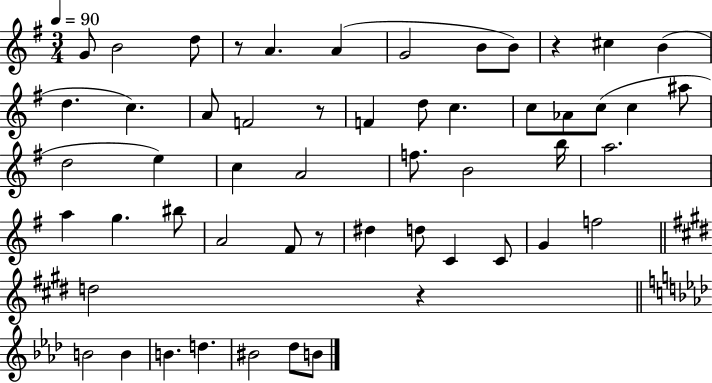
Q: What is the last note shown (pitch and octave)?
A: B4